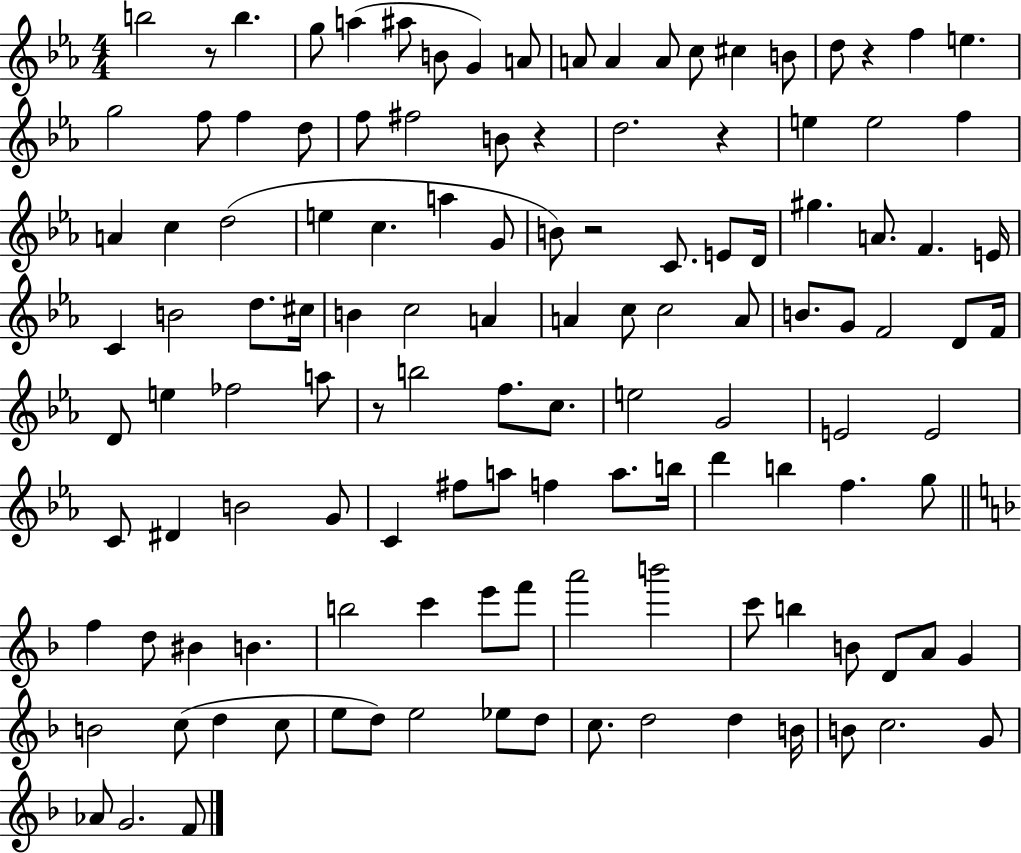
B5/h R/e B5/q. G5/e A5/q A#5/e B4/e G4/q A4/e A4/e A4/q A4/e C5/e C#5/q B4/e D5/e R/q F5/q E5/q. G5/h F5/e F5/q D5/e F5/e F#5/h B4/e R/q D5/h. R/q E5/q E5/h F5/q A4/q C5/q D5/h E5/q C5/q. A5/q G4/e B4/e R/h C4/e. E4/e D4/s G#5/q. A4/e. F4/q. E4/s C4/q B4/h D5/e. C#5/s B4/q C5/h A4/q A4/q C5/e C5/h A4/e B4/e. G4/e F4/h D4/e F4/s D4/e E5/q Fb5/h A5/e R/e B5/h F5/e. C5/e. E5/h G4/h E4/h E4/h C4/e D#4/q B4/h G4/e C4/q F#5/e A5/e F5/q A5/e. B5/s D6/q B5/q F5/q. G5/e F5/q D5/e B#4/q B4/q. B5/h C6/q E6/e F6/e A6/h B6/h C6/e B5/q B4/e D4/e A4/e G4/q B4/h C5/e D5/q C5/e E5/e D5/e E5/h Eb5/e D5/e C5/e. D5/h D5/q B4/s B4/e C5/h. G4/e Ab4/e G4/h. F4/e